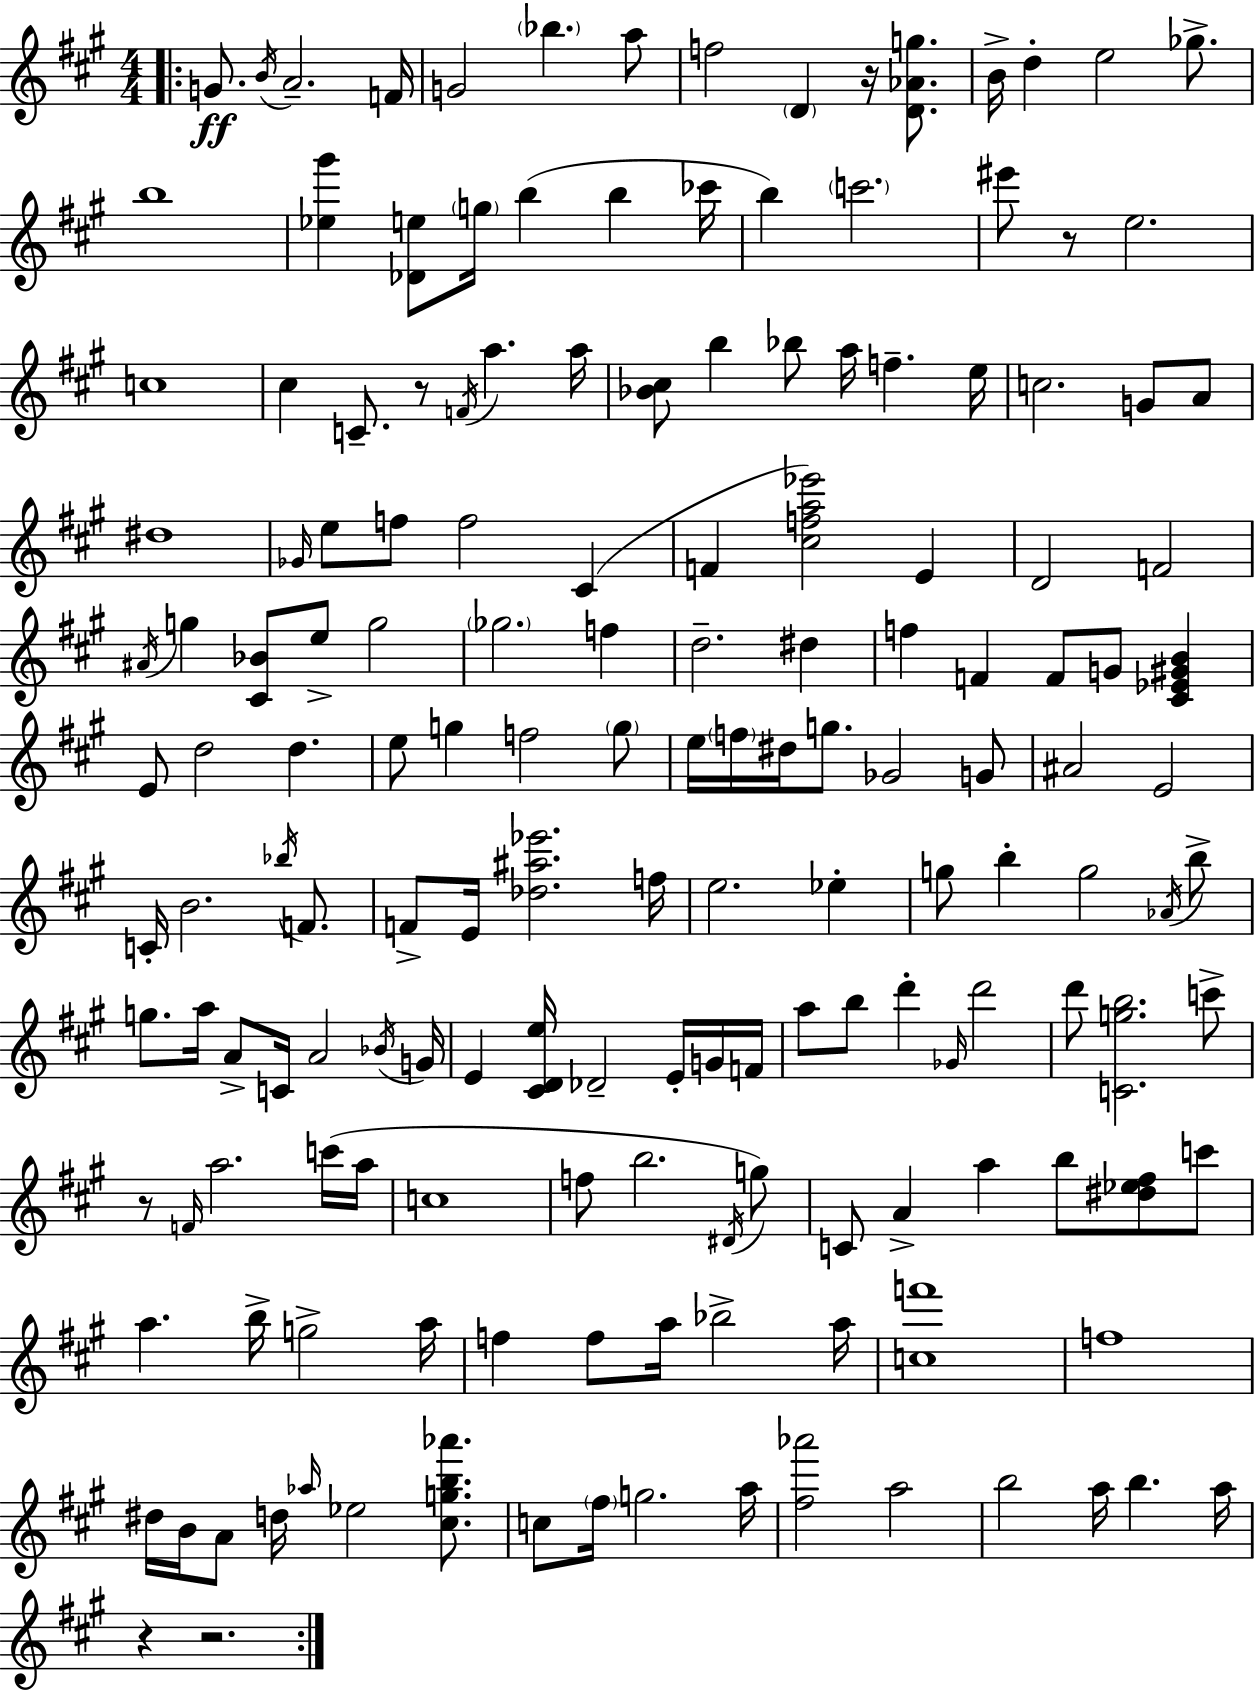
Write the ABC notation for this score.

X:1
T:
M:4/4
L:1/8
K:A
|: !ff!=G3/2 {/B/2} !tenuto!A6 =F/2 | =G4 _b3 a | =f4 D2 z/2 [D_A=g]3/2 | !accent!B/2 .d2 e4 !accent!_g3/2 |
b8 | [_eg']2 [_D=e] =g/2 (b2 b2 _c'/2 | b2) =c'6 | ^e' z =e6 |
=c8 | c2 !tenuto!=C3/2 z {/=F/2} a3 a/2 | [_Bc] =b2 _b a/2 !tenuto!=f3 e/2 | =c6 =G A |
^d8 | {_G/2} e =f =f4 (C2 | =F2 [c=fa_e']4) =E2 | D4 =F4 |
{/^A/2} =g2 [C_B] !accent!e =g4 | _g6 =f2 | !tenuto!d6 ^d2 | =f2 =F2 =F =G [C_E^GB]2 |
E d4 d3 | e =g2 =f4 =g | e/2 =f/2 ^d/2 =g3/2 _G4 =G | ^A4 E4 |
.=C/2 B6 {/_b/2} =F3/2 | !accent!=F E/2 [_d^a_e']6 =f/2 | e6 ._e2 | =g .b2 =g4 {/_A/2} !accent!b |
=g3/2 a/2 !accent!A =C/2 A4 {/_B/2} =G/2 | E2 [CDe]/2 !tenuto!_D4 .E/2 =G/2 =F/2 | a b .d'2 {_G/2} d'4 | d' [=C=gb]6 !accent!=c' |
z {=F/2} a6 (=c'/2 a/2 | =c8 | =f b6 {/^D/2} =g) | =C !accent!A2 a2 b [^d_ef] =c' |
a3 !accent!b/2 !accent!=g4 a/2 | =f2 =f a/2 !accent!_b4 a/2 | [=c=f']8 | =f8 |
^d/2 B/2 A =d/2 {_a/2} _e4 [c=gb_a']3/2 | =c f/2 =g6 a/2 | [f_a']4 =a4 | b4 a/2 b3 a/2 |
z2 z6 :|